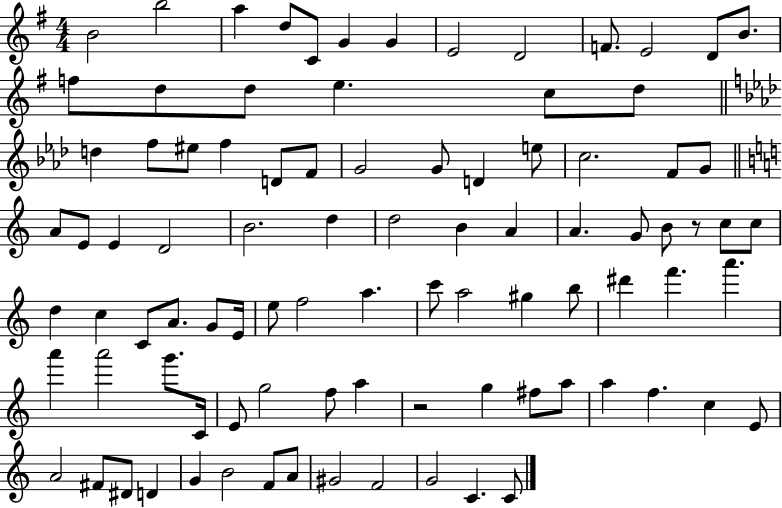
B4/h B5/h A5/q D5/e C4/e G4/q G4/q E4/h D4/h F4/e. E4/h D4/e B4/e. F5/e D5/e D5/e E5/q. C5/e D5/e D5/q F5/e E#5/e F5/q D4/e F4/e G4/h G4/e D4/q E5/e C5/h. F4/e G4/e A4/e E4/e E4/q D4/h B4/h. D5/q D5/h B4/q A4/q A4/q. G4/e B4/e R/e C5/e C5/e D5/q C5/q C4/e A4/e. G4/e E4/s E5/e F5/h A5/q. C6/e A5/h G#5/q B5/e D#6/q F6/q. A6/q. A6/q A6/h G6/e. C4/s E4/e G5/h F5/e A5/q R/h G5/q F#5/e A5/e A5/q F5/q. C5/q E4/e A4/h F#4/e D#4/e D4/q G4/q B4/h F4/e A4/e G#4/h F4/h G4/h C4/q. C4/e